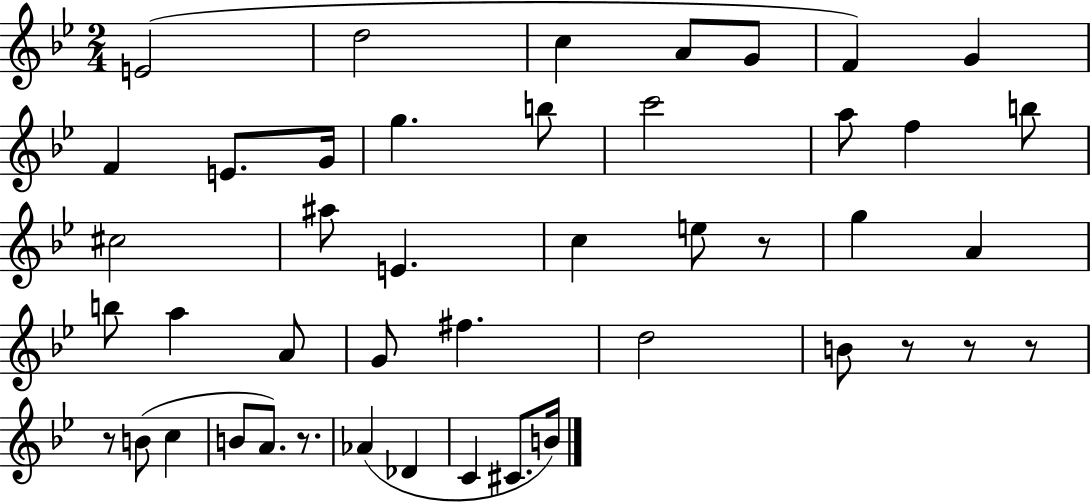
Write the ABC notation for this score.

X:1
T:
M:2/4
L:1/8
K:Bb
(=E4 | d4 | c2 A G | F2) G2 |
F2 =E3/2 G/2 | g3 =b | c'4 | a f2 =b |
^c4 | ^a =E3 | c2 =e z | g2 A2 |
=b a2 A | G ^f3 | d4 | =B z z z |
z (=B c2 | =B A3/2) z3/2 | (_A2 _D2 | C2 ^C3/2 =B/2) |]